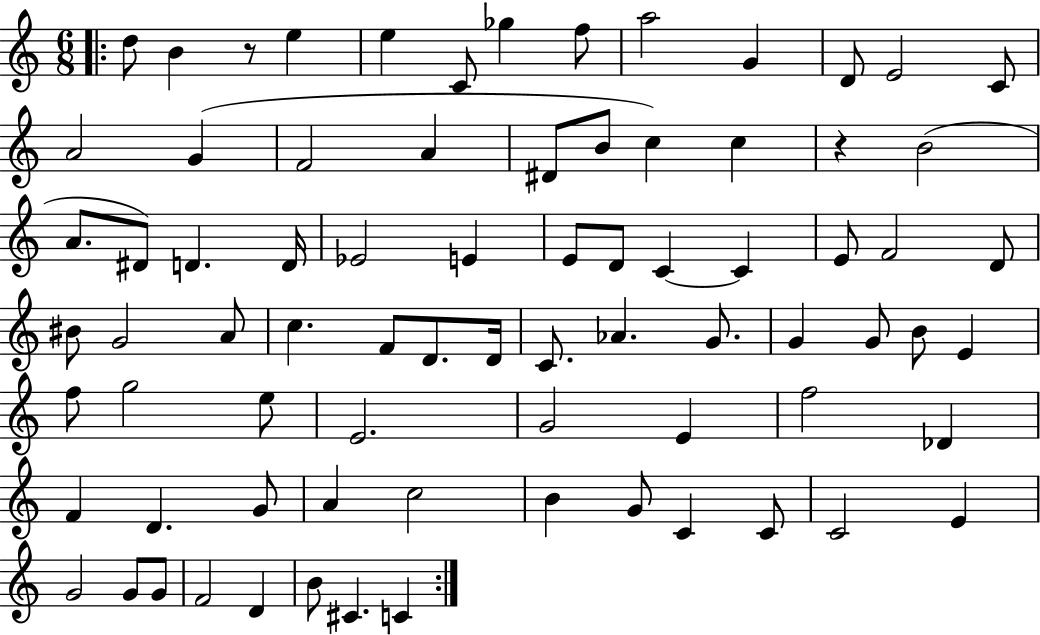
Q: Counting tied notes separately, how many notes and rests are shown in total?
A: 77